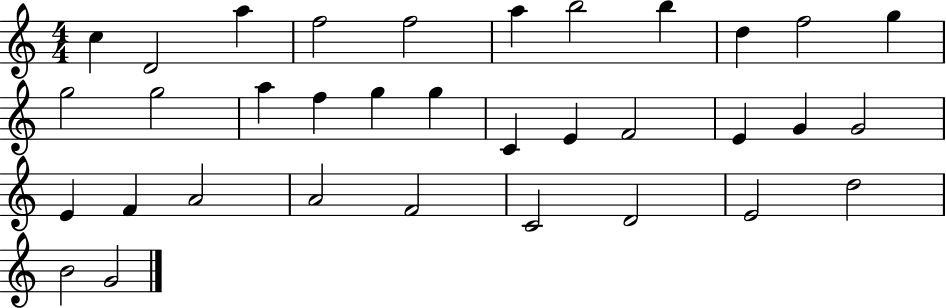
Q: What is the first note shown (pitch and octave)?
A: C5